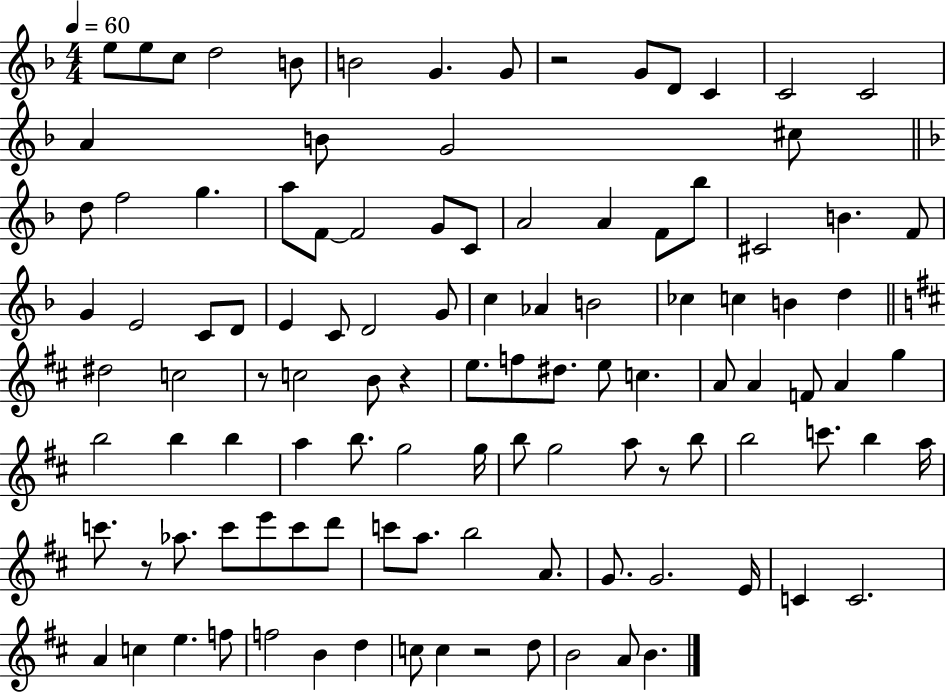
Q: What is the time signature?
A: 4/4